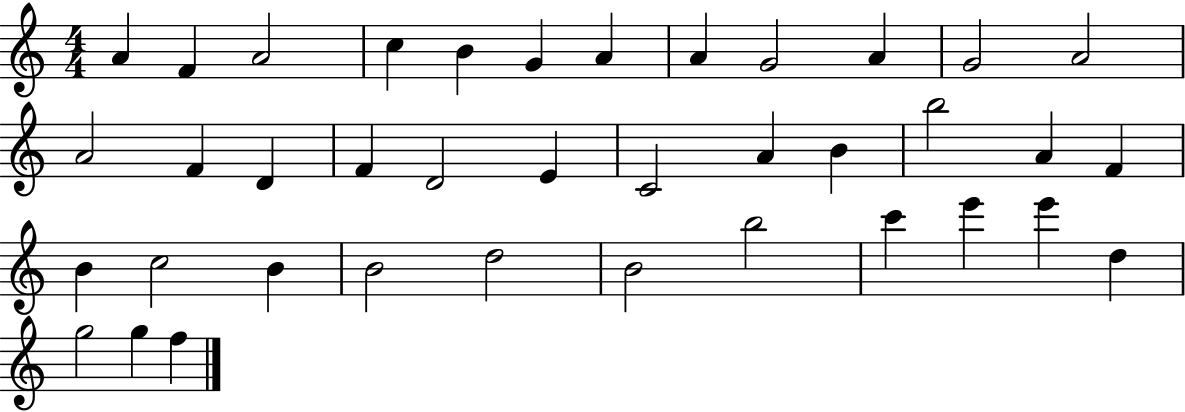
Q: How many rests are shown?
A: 0